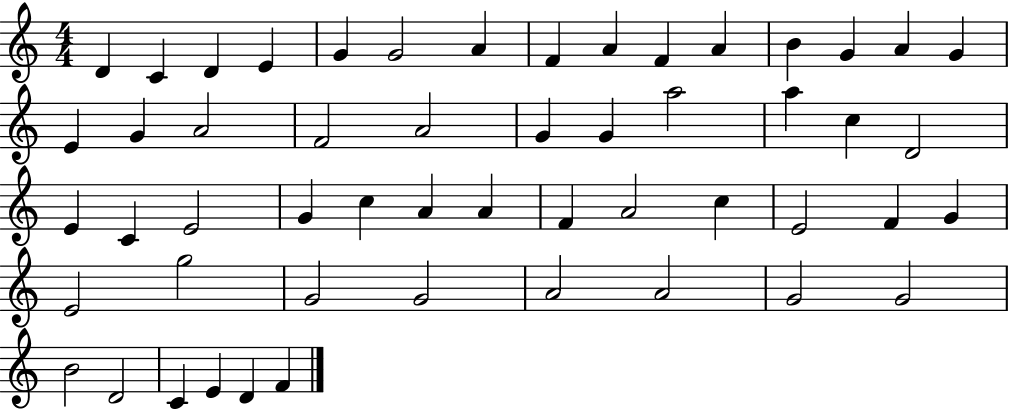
X:1
T:
M:4/4
L:1/8
K:C
D2 C2 D2 E2 | G2 G4 A2 | F2 A2 F2 A2 | B2 G2 A2 G2 |
E2 G2 A4 | F4 A4 | G2 G2 a4 | a2 c2 D4 |
E2 C2 E4 | G2 c2 A2 A2 | F2 A4 c2 | E4 F2 G2 |
E4 g4 | G4 G4 | A4 A4 | G4 G4 |
B4 D4 | C2 E2 D2 F2 |]